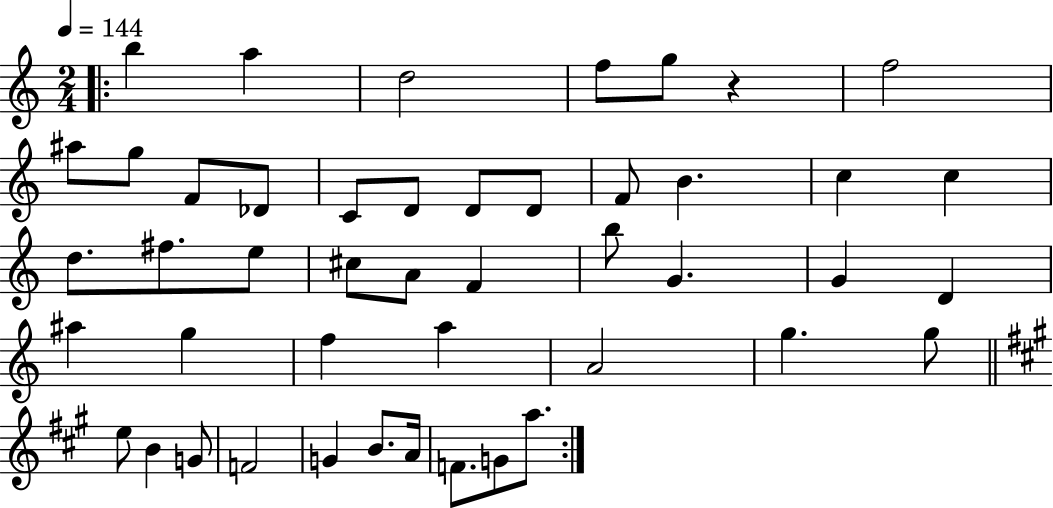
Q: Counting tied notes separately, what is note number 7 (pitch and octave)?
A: A#5